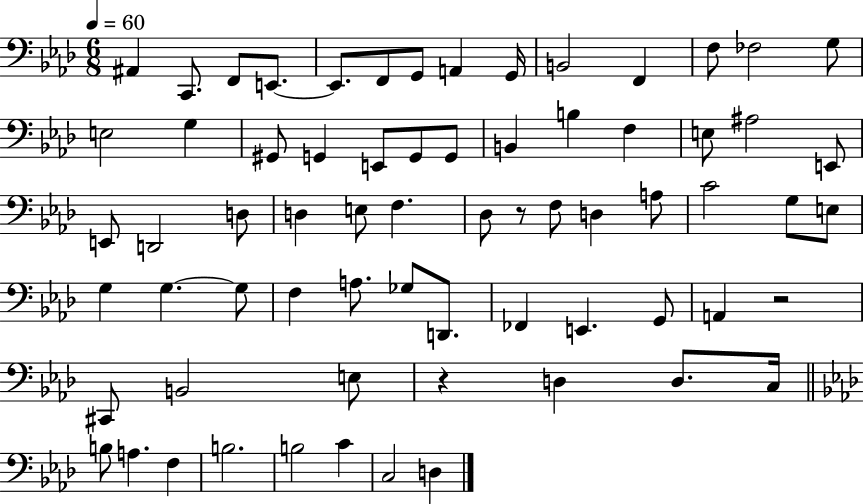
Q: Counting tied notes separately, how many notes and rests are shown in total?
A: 68